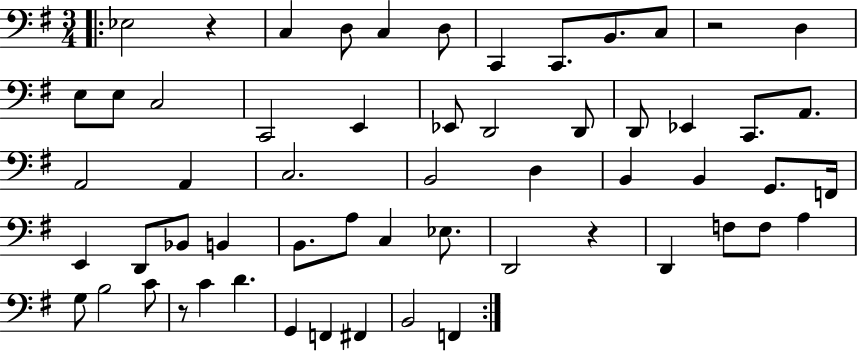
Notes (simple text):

Eb3/h R/q C3/q D3/e C3/q D3/e C2/q C2/e. B2/e. C3/e R/h D3/q E3/e E3/e C3/h C2/h E2/q Eb2/e D2/h D2/e D2/e Eb2/q C2/e. A2/e. A2/h A2/q C3/h. B2/h D3/q B2/q B2/q G2/e. F2/s E2/q D2/e Bb2/e B2/q B2/e. A3/e C3/q Eb3/e. D2/h R/q D2/q F3/e F3/e A3/q G3/e B3/h C4/e R/e C4/q D4/q. G2/q F2/q F#2/q B2/h F2/q